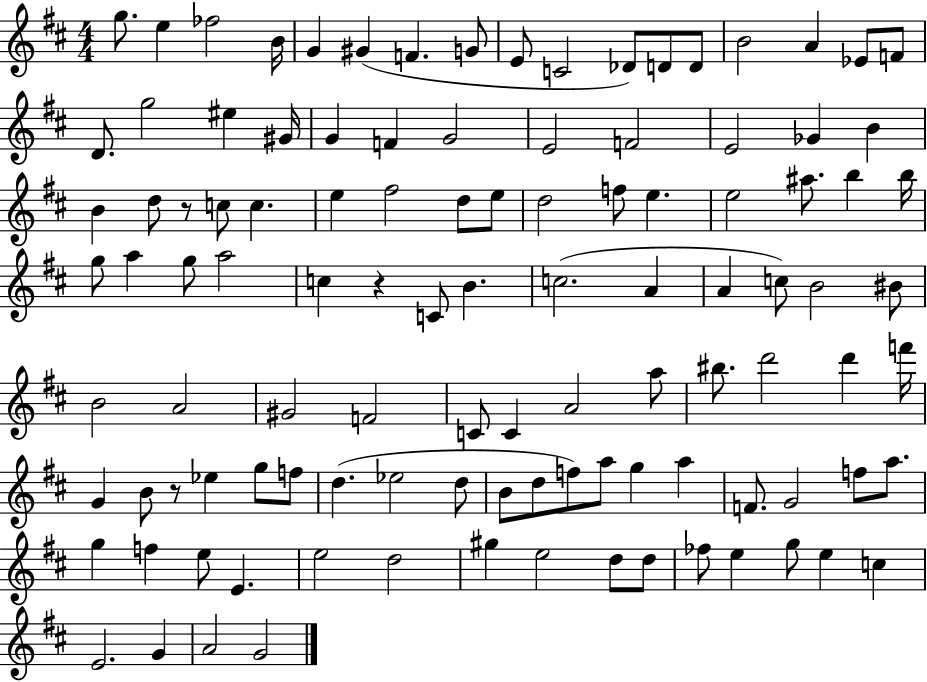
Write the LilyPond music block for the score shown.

{
  \clef treble
  \numericTimeSignature
  \time 4/4
  \key d \major
  g''8. e''4 fes''2 b'16 | g'4 gis'4( f'4. g'8 | e'8 c'2 des'8) d'8 d'8 | b'2 a'4 ees'8 f'8 | \break d'8. g''2 eis''4 gis'16 | g'4 f'4 g'2 | e'2 f'2 | e'2 ges'4 b'4 | \break b'4 d''8 r8 c''8 c''4. | e''4 fis''2 d''8 e''8 | d''2 f''8 e''4. | e''2 ais''8. b''4 b''16 | \break g''8 a''4 g''8 a''2 | c''4 r4 c'8 b'4. | c''2.( a'4 | a'4 c''8) b'2 bis'8 | \break b'2 a'2 | gis'2 f'2 | c'8 c'4 a'2 a''8 | bis''8. d'''2 d'''4 f'''16 | \break g'4 b'8 r8 ees''4 g''8 f''8 | d''4.( ees''2 d''8 | b'8 d''8 f''8) a''8 g''4 a''4 | f'8. g'2 f''8 a''8. | \break g''4 f''4 e''8 e'4. | e''2 d''2 | gis''4 e''2 d''8 d''8 | fes''8 e''4 g''8 e''4 c''4 | \break e'2. g'4 | a'2 g'2 | \bar "|."
}